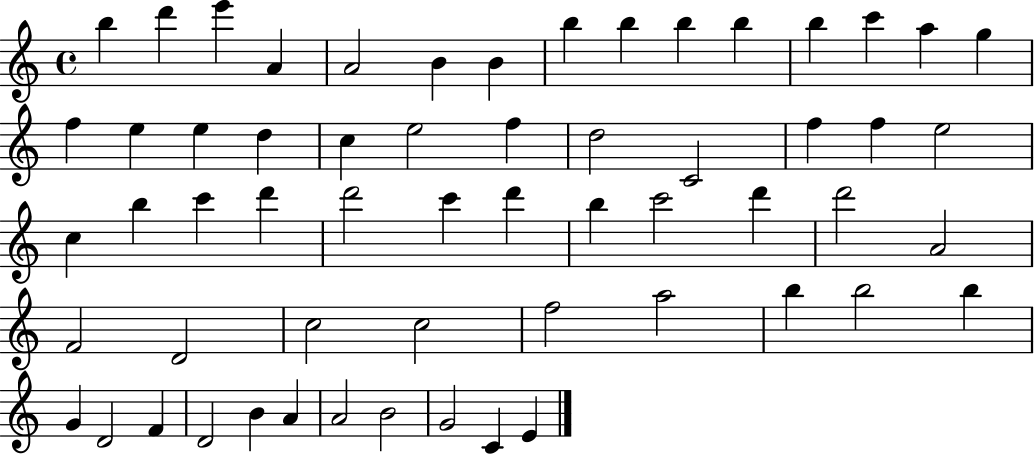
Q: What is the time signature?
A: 4/4